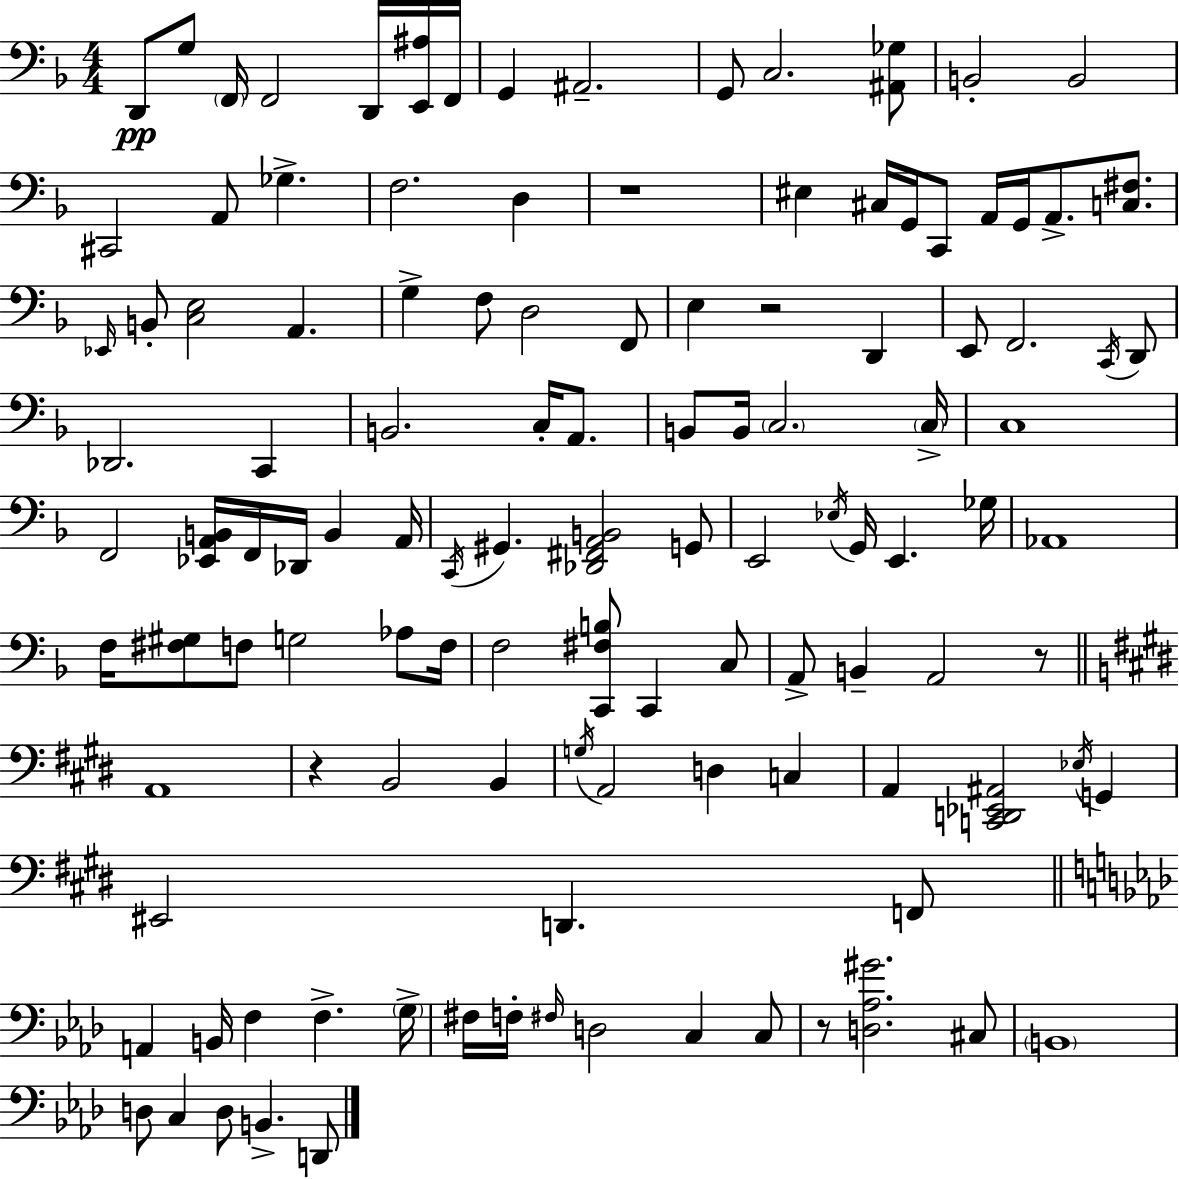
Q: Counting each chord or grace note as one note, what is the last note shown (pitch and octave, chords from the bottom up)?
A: D2